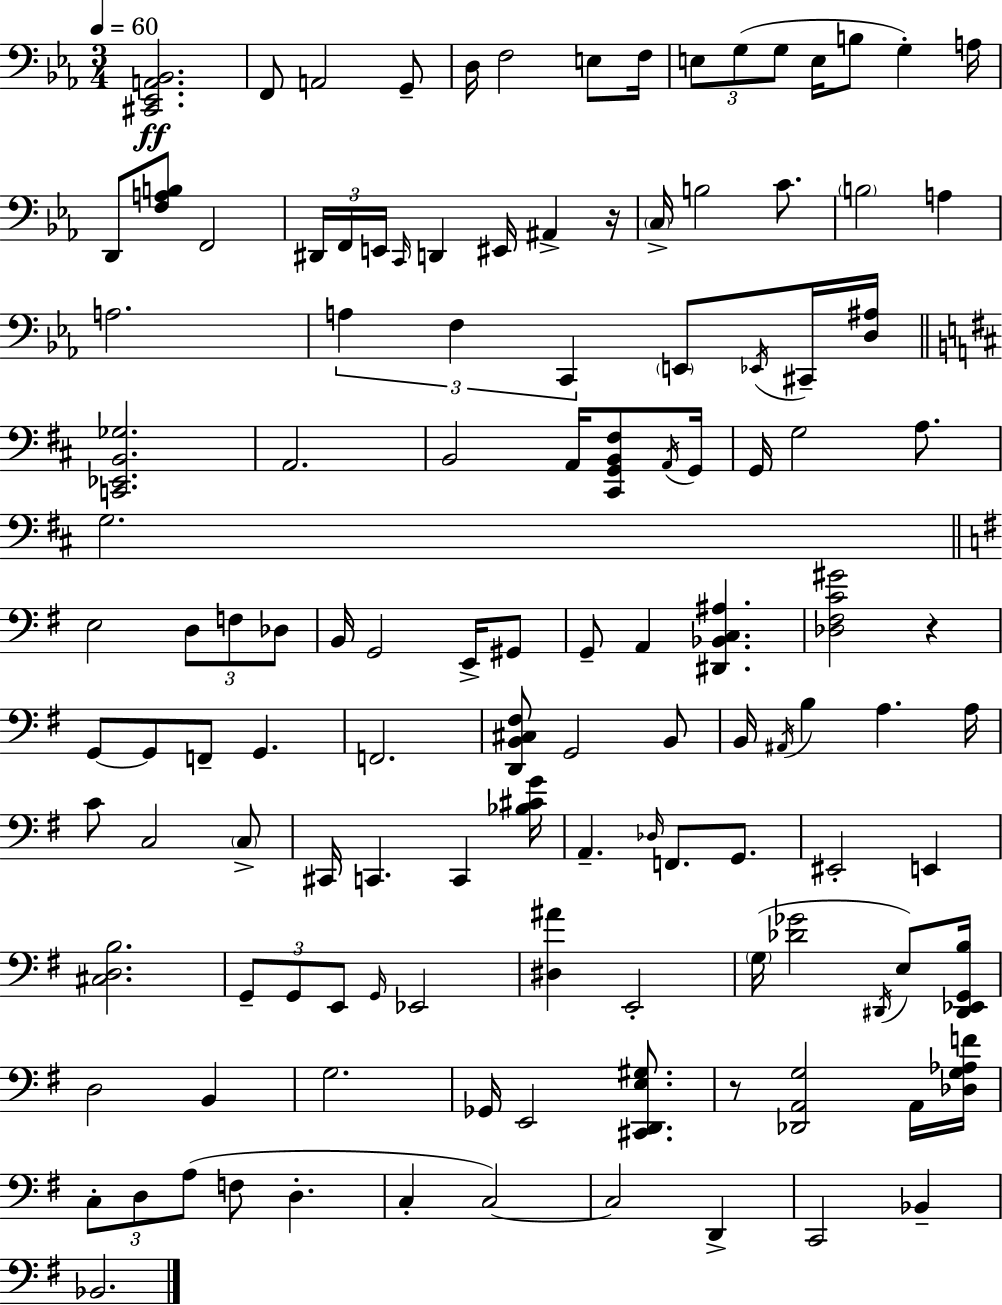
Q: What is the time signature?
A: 3/4